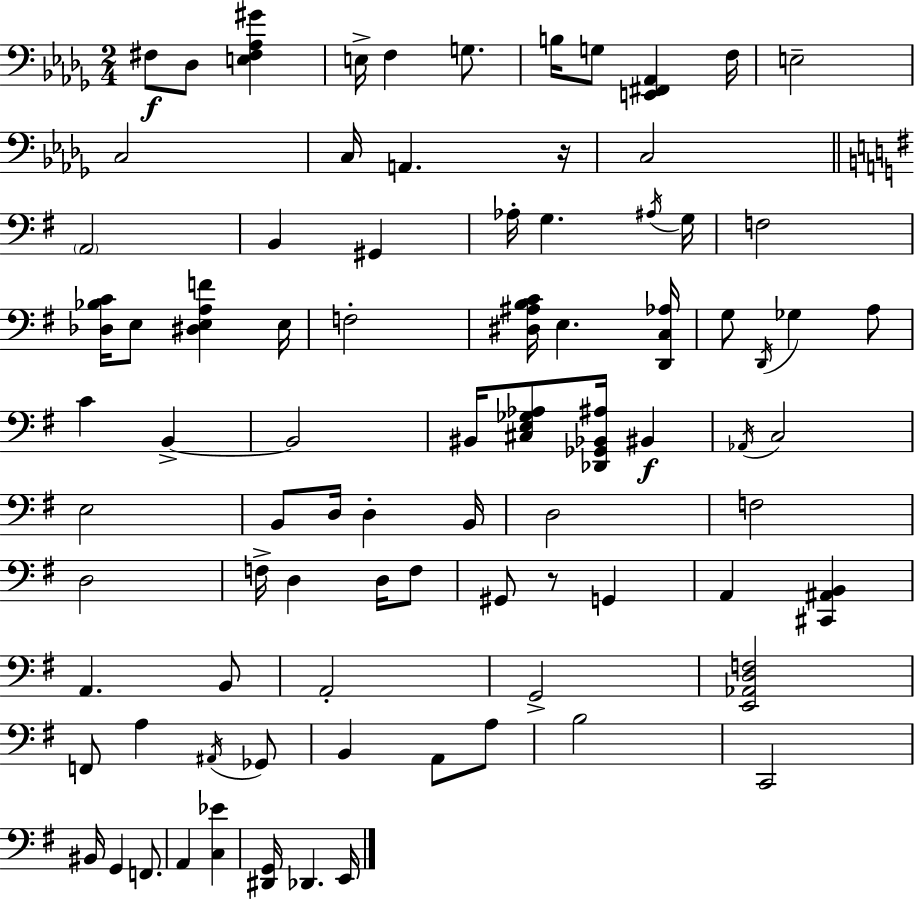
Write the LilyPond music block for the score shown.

{
  \clef bass
  \numericTimeSignature
  \time 2/4
  \key bes \minor
  fis8\f des8 <e fis aes gis'>4 | e16-> f4 g8. | b16 g8 <e, fis, aes,>4 f16 | e2-- | \break c2 | c16 a,4. r16 | c2 | \bar "||" \break \key g \major \parenthesize a,2 | b,4 gis,4 | aes16-. g4. \acciaccatura { ais16 } g16 | f2 | \break <des bes c'>16 e8 <dis e a f'>4 e16 | f2-. | <dis ais b c'>16 e4. <d, c aes>16 | g8 \acciaccatura { d,16 } ges4 a8 | \break c'4 b,4->~ | b,2 | bis,16 <cis e ges aes>8 <des, ges, bes, ais>16 bis,4\f | \acciaccatura { aes,16 } c2 | \break e2 | b,8 d16 d4-. b,16 | d2 | f2 | \break d2 | f16-> d4 d16 f8 | gis,8 r8 g,4 | a,4 <cis, ais, b,>4 | \break a,4. b,8 | a,2-. | g,2-> | <e, aes, d f>2 | \break f,8 a4 \acciaccatura { ais,16 } ges,8 | b,4 a,8 a8 | b2 | c,2 | \break bis,16 g,4 f,8. | a,4 <c ees'>4 | <dis, g,>16 des,4. e,16 | \bar "|."
}